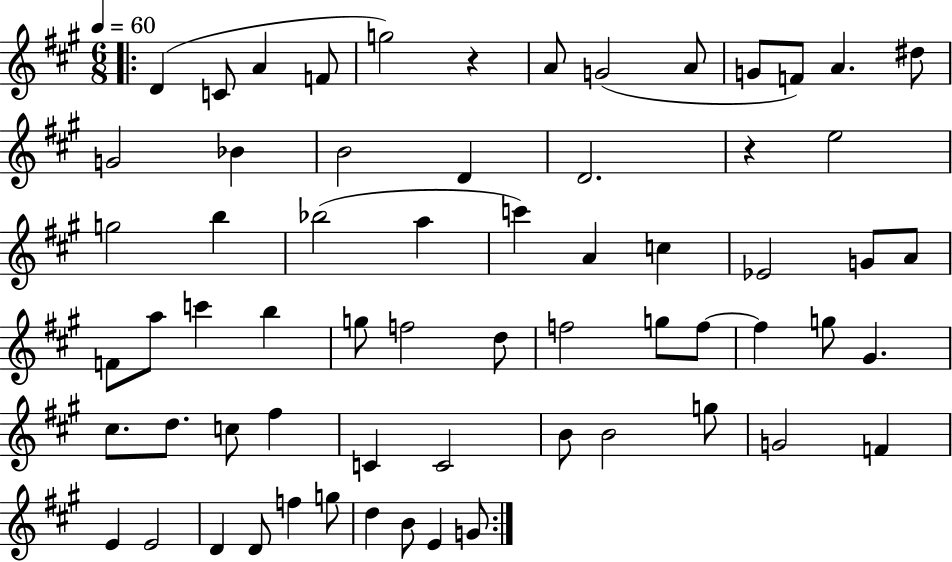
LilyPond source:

{
  \clef treble
  \numericTimeSignature
  \time 6/8
  \key a \major
  \tempo 4 = 60
  \repeat volta 2 { \bar ".|:" d'4( c'8 a'4 f'8 | g''2) r4 | a'8 g'2( a'8 | g'8 f'8) a'4. dis''8 | \break g'2 bes'4 | b'2 d'4 | d'2. | r4 e''2 | \break g''2 b''4 | bes''2( a''4 | c'''4) a'4 c''4 | ees'2 g'8 a'8 | \break f'8 a''8 c'''4 b''4 | g''8 f''2 d''8 | f''2 g''8 f''8~ | f''4 g''8 gis'4. | \break cis''8. d''8. c''8 fis''4 | c'4 c'2 | b'8 b'2 g''8 | g'2 f'4 | \break e'4 e'2 | d'4 d'8 f''4 g''8 | d''4 b'8 e'4 g'8 | }
}